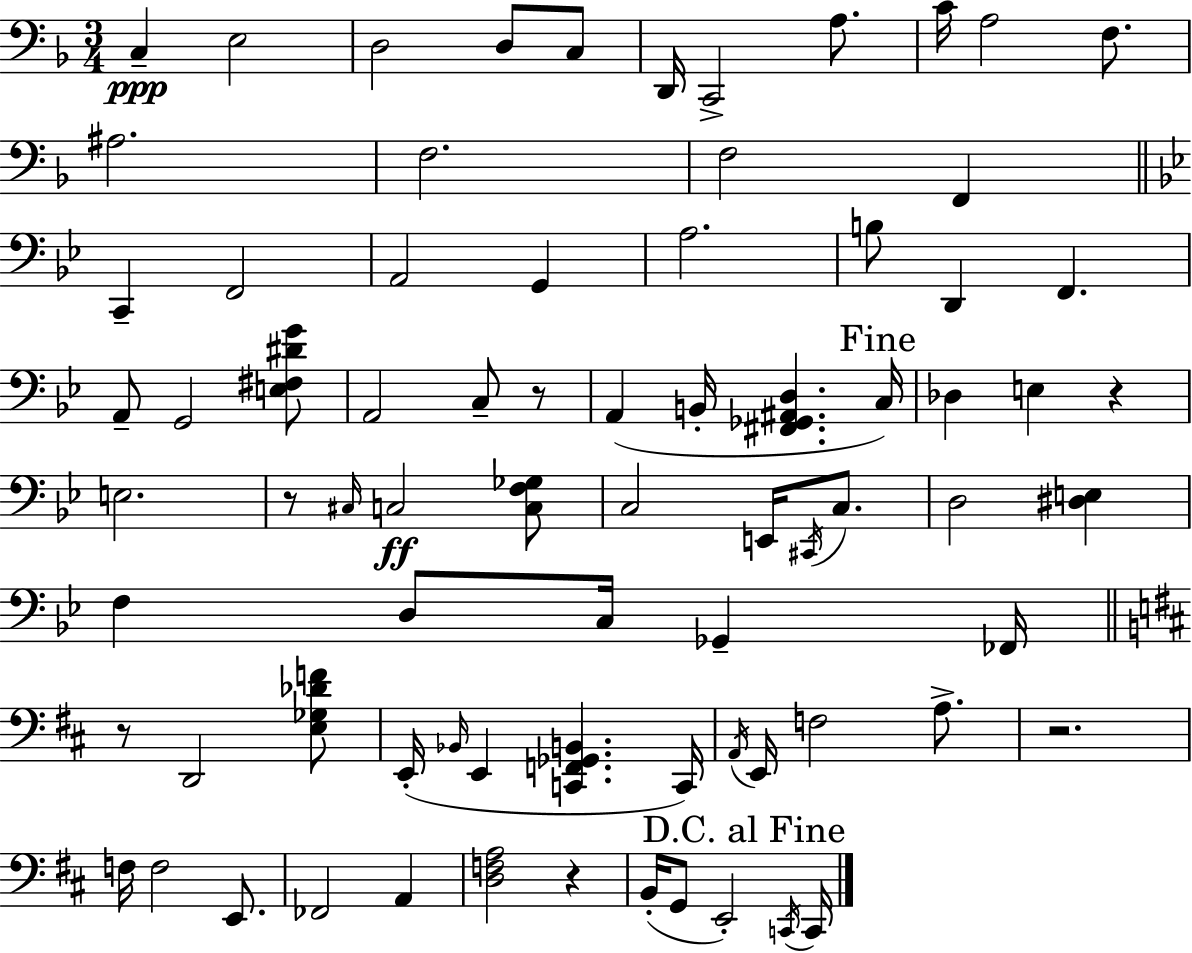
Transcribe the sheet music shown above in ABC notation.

X:1
T:
M:3/4
L:1/8
K:Dm clef=bass
!ppp!!tenuto!C,2 E,4 | D,4 D, C, | D,,/2 !accent!C,,4 A,3/2 | C/2 A,4 F,3/2 |
^A,6 | F,6 | F,4 F,,2 ||
K:Gm clef=bass
!tenuto!C,,2 F,,4 | A,,4 G,,2 | A,6 | =B, D,,2 F,,3 |
!tenuto!A,, G,,4 [=E,^F,^DG] | A,,4 !tenuto!C, z | (A,,2 .=B,,/2 [^F,,_G,,^A,,D,]3 C,/2) "^Fine"| _D,2 =E,2 z2 |
=E,6 | z {^C,/2} !ff!=C,4 [=C,F,_G,] | C,4 =E,,/2 {/^C,,/2} =C,3/2 | D,4 [^D,=E,]2 |
F,2 D, C,/2 !tenuto!_G,,2 _F,,/2 ||
K:D clef=bass
z D,,4 [E,_G,_D=F] | (.E,,/2 {_B,,/2} E,,2 [=C,,=F,,_G,,=B,,]3 =C,,/2) | {/A,,/2} E,,/2 =F,4 !accent!A,3/2 | z6 |
=F,/2 =F,4 E,,3/2 | _F,,4 A,,2 | [D,=F,A,]4 z2 | (.B,,/2 G,, .E,,4) {/=C,,/2} =C,,/2 "^D.C. al Fine"|]